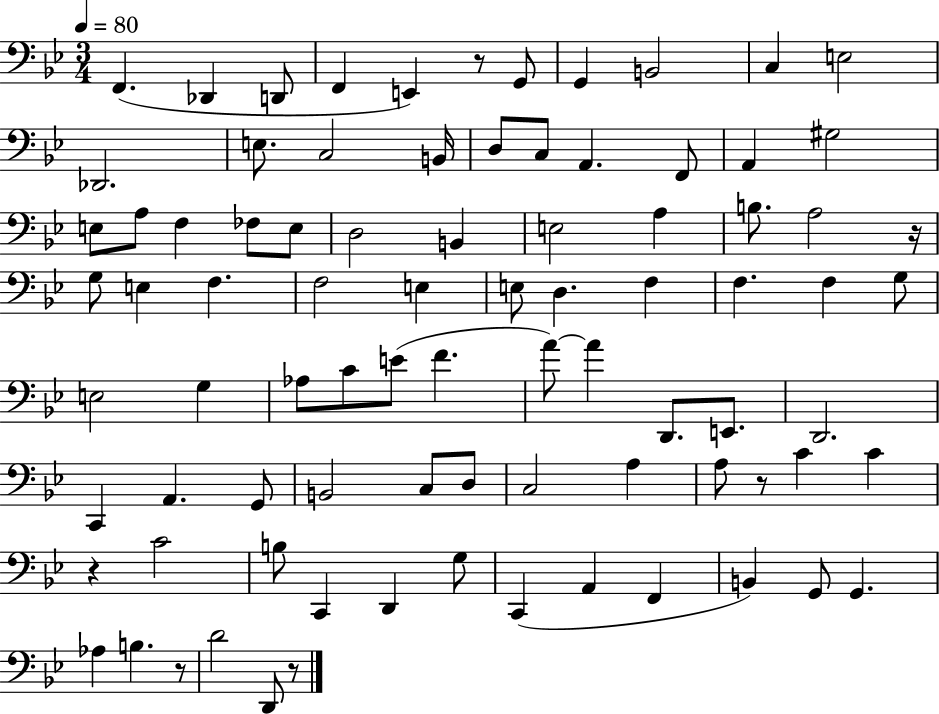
F2/q. Db2/q D2/e F2/q E2/q R/e G2/e G2/q B2/h C3/q E3/h Db2/h. E3/e. C3/h B2/s D3/e C3/e A2/q. F2/e A2/q G#3/h E3/e A3/e F3/q Fb3/e E3/e D3/h B2/q E3/h A3/q B3/e. A3/h R/s G3/e E3/q F3/q. F3/h E3/q E3/e D3/q. F3/q F3/q. F3/q G3/e E3/h G3/q Ab3/e C4/e E4/e F4/q. A4/e A4/q D2/e. E2/e. D2/h. C2/q A2/q. G2/e B2/h C3/e D3/e C3/h A3/q A3/e R/e C4/q C4/q R/q C4/h B3/e C2/q D2/q G3/e C2/q A2/q F2/q B2/q G2/e G2/q. Ab3/q B3/q. R/e D4/h D2/e R/e